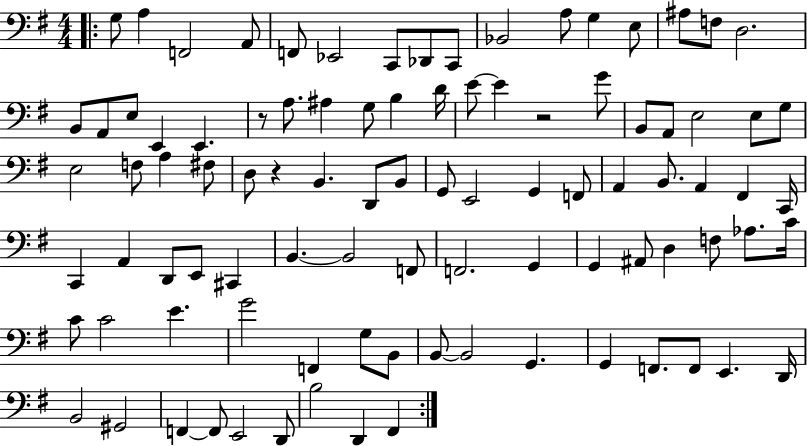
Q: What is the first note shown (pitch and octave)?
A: G3